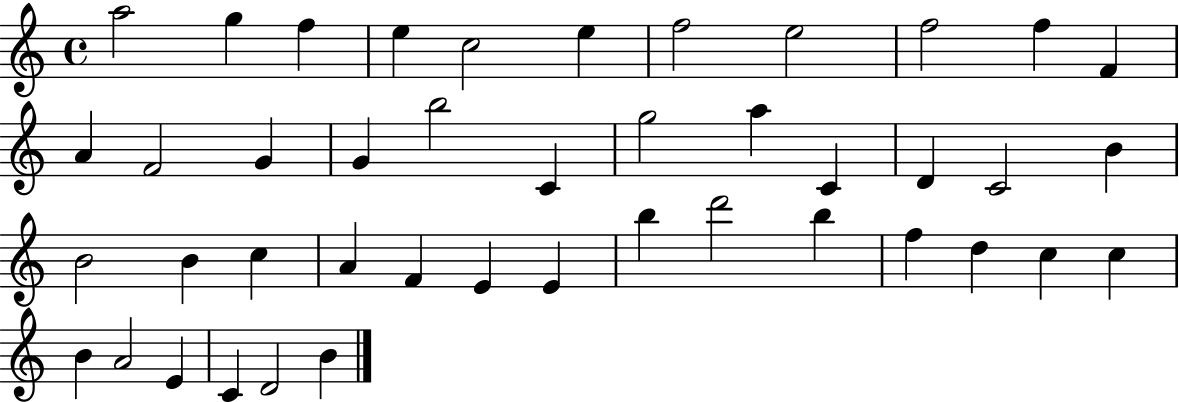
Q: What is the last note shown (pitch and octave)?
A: B4